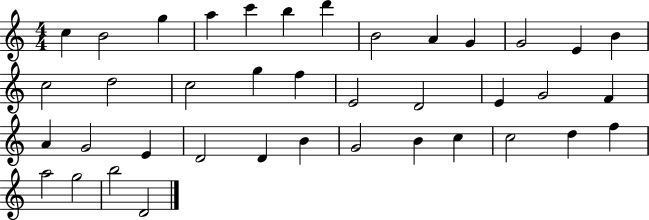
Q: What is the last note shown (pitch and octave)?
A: D4